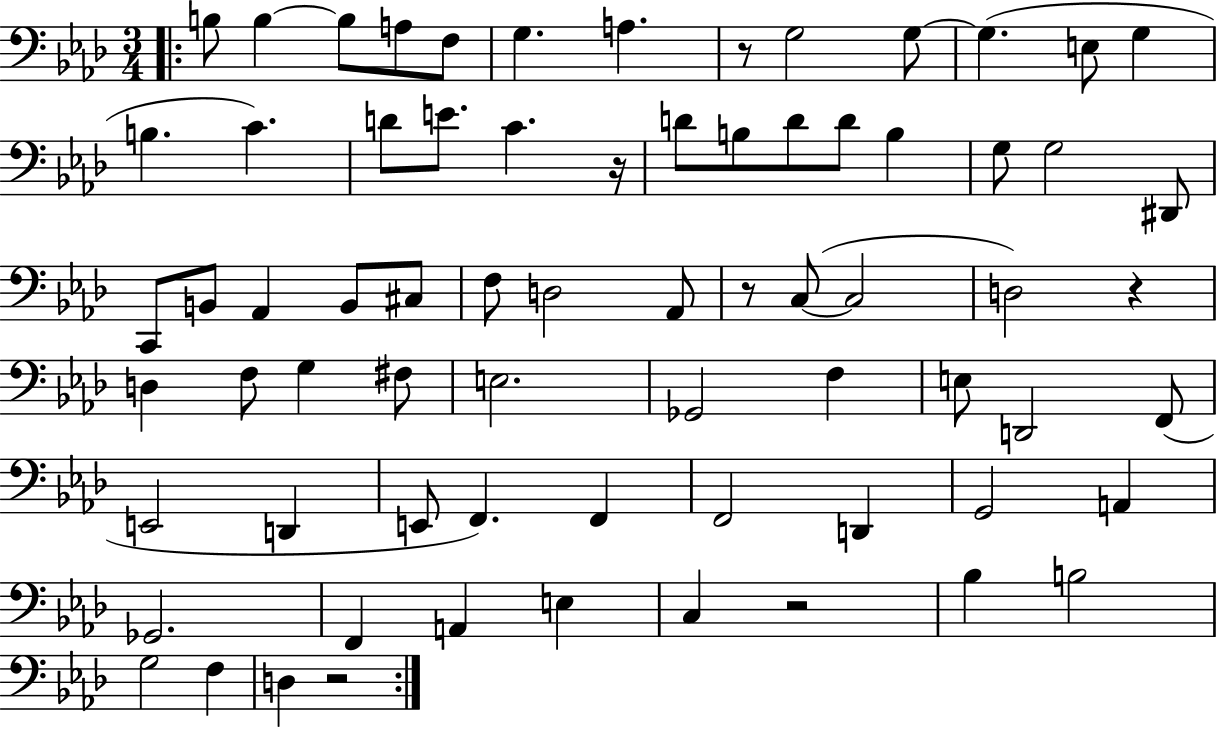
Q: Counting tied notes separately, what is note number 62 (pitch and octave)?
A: B3